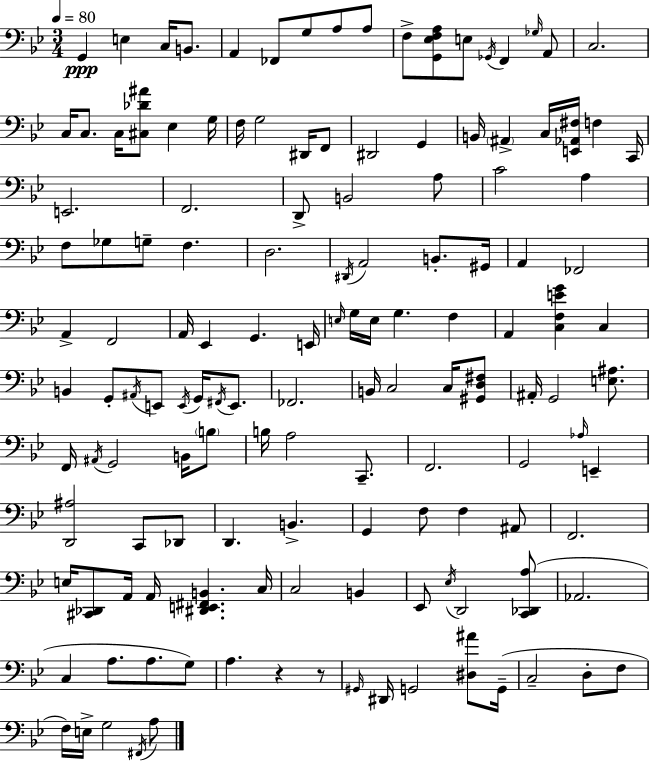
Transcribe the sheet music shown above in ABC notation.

X:1
T:
M:3/4
L:1/8
Q:1/4=80
K:Bb clef=bass
!ppp!G,,2 =E,2 C,/2 =B,,3/2 | A,,2 _F,, G, A, A, | !accent!F, [G,,E,F,A,] =E, {/_G,,/2} F,,2 {_G,/2} A,, | C,6 |
C,/2 C,3/2 C,/2 [^C,_D^A] E,2 G,/2 | F,/2 G,4 ^D,,/2 F,, | ^D,,4 G,,2 | =B,,/2 !accent!^A,,2 C,/2 [=E,,_A,,^F,]/2 =F,2 C,,/2 |
=E,,6 | F,,6 | !accent!D,, =B,,4 A, | C4 A,2 |
F, _G, !tenuto!=G, F,3 | D,6 | {/^D,,/2} A,,4 .=B,,3/2 ^G,,/2 | A,,2 _F,,4 |
!accent!A,,2 F,,4 | A,,/2 E,,2 G,,3 =E,,/2 | {=E,/2} G,/2 =E,/2 G,3 F,2 | A,,2 [C,F,=EG]2 C,2 |
=B,,2 .G,, {/^A,,/2} =E,, {/=E,,/2} G,,/2 {/^F,,/2} =E,,3/2 | _F,,6 | =B,,/2 C,4 C,/2 [^G,,D,^F,] | .^A,,/2 G,,4 [=E,^A,]3/2 |
F,,/2 {/^A,,/2} G,,4 =B,,/2 =B, | =B,/2 A,4 !tenuto!C,,3/2 | F,,6 | G,,4 {_A,/2} !tenuto!=E,,2 |
[D,,^A,]4 C,, _D,, | D,,3 !accent!=B,,3 | G,,2 F, F,2 ^A,, | F,,6 |
=E,/2 [^C,,_D,,] A,,/2 A,,/2 [^D,,=E,,^F,,=B,,]3 =C,/2 | C,4 =B,,2 | E,, {/E,/2} D,,4 ([C,,_D,,A,] | _A,,6 |
C,2 A,3/2 A,3/2 G,) | A,3 z2 z | {^G,,/2} ^D,,/2 =G,,4 [^D,^A] (!tenuto!=G,,/2 | !tenuto!C,4 .D, F, |
F,/2) !accent!=E,/2 G,4 {/^F,,/2} A, |]